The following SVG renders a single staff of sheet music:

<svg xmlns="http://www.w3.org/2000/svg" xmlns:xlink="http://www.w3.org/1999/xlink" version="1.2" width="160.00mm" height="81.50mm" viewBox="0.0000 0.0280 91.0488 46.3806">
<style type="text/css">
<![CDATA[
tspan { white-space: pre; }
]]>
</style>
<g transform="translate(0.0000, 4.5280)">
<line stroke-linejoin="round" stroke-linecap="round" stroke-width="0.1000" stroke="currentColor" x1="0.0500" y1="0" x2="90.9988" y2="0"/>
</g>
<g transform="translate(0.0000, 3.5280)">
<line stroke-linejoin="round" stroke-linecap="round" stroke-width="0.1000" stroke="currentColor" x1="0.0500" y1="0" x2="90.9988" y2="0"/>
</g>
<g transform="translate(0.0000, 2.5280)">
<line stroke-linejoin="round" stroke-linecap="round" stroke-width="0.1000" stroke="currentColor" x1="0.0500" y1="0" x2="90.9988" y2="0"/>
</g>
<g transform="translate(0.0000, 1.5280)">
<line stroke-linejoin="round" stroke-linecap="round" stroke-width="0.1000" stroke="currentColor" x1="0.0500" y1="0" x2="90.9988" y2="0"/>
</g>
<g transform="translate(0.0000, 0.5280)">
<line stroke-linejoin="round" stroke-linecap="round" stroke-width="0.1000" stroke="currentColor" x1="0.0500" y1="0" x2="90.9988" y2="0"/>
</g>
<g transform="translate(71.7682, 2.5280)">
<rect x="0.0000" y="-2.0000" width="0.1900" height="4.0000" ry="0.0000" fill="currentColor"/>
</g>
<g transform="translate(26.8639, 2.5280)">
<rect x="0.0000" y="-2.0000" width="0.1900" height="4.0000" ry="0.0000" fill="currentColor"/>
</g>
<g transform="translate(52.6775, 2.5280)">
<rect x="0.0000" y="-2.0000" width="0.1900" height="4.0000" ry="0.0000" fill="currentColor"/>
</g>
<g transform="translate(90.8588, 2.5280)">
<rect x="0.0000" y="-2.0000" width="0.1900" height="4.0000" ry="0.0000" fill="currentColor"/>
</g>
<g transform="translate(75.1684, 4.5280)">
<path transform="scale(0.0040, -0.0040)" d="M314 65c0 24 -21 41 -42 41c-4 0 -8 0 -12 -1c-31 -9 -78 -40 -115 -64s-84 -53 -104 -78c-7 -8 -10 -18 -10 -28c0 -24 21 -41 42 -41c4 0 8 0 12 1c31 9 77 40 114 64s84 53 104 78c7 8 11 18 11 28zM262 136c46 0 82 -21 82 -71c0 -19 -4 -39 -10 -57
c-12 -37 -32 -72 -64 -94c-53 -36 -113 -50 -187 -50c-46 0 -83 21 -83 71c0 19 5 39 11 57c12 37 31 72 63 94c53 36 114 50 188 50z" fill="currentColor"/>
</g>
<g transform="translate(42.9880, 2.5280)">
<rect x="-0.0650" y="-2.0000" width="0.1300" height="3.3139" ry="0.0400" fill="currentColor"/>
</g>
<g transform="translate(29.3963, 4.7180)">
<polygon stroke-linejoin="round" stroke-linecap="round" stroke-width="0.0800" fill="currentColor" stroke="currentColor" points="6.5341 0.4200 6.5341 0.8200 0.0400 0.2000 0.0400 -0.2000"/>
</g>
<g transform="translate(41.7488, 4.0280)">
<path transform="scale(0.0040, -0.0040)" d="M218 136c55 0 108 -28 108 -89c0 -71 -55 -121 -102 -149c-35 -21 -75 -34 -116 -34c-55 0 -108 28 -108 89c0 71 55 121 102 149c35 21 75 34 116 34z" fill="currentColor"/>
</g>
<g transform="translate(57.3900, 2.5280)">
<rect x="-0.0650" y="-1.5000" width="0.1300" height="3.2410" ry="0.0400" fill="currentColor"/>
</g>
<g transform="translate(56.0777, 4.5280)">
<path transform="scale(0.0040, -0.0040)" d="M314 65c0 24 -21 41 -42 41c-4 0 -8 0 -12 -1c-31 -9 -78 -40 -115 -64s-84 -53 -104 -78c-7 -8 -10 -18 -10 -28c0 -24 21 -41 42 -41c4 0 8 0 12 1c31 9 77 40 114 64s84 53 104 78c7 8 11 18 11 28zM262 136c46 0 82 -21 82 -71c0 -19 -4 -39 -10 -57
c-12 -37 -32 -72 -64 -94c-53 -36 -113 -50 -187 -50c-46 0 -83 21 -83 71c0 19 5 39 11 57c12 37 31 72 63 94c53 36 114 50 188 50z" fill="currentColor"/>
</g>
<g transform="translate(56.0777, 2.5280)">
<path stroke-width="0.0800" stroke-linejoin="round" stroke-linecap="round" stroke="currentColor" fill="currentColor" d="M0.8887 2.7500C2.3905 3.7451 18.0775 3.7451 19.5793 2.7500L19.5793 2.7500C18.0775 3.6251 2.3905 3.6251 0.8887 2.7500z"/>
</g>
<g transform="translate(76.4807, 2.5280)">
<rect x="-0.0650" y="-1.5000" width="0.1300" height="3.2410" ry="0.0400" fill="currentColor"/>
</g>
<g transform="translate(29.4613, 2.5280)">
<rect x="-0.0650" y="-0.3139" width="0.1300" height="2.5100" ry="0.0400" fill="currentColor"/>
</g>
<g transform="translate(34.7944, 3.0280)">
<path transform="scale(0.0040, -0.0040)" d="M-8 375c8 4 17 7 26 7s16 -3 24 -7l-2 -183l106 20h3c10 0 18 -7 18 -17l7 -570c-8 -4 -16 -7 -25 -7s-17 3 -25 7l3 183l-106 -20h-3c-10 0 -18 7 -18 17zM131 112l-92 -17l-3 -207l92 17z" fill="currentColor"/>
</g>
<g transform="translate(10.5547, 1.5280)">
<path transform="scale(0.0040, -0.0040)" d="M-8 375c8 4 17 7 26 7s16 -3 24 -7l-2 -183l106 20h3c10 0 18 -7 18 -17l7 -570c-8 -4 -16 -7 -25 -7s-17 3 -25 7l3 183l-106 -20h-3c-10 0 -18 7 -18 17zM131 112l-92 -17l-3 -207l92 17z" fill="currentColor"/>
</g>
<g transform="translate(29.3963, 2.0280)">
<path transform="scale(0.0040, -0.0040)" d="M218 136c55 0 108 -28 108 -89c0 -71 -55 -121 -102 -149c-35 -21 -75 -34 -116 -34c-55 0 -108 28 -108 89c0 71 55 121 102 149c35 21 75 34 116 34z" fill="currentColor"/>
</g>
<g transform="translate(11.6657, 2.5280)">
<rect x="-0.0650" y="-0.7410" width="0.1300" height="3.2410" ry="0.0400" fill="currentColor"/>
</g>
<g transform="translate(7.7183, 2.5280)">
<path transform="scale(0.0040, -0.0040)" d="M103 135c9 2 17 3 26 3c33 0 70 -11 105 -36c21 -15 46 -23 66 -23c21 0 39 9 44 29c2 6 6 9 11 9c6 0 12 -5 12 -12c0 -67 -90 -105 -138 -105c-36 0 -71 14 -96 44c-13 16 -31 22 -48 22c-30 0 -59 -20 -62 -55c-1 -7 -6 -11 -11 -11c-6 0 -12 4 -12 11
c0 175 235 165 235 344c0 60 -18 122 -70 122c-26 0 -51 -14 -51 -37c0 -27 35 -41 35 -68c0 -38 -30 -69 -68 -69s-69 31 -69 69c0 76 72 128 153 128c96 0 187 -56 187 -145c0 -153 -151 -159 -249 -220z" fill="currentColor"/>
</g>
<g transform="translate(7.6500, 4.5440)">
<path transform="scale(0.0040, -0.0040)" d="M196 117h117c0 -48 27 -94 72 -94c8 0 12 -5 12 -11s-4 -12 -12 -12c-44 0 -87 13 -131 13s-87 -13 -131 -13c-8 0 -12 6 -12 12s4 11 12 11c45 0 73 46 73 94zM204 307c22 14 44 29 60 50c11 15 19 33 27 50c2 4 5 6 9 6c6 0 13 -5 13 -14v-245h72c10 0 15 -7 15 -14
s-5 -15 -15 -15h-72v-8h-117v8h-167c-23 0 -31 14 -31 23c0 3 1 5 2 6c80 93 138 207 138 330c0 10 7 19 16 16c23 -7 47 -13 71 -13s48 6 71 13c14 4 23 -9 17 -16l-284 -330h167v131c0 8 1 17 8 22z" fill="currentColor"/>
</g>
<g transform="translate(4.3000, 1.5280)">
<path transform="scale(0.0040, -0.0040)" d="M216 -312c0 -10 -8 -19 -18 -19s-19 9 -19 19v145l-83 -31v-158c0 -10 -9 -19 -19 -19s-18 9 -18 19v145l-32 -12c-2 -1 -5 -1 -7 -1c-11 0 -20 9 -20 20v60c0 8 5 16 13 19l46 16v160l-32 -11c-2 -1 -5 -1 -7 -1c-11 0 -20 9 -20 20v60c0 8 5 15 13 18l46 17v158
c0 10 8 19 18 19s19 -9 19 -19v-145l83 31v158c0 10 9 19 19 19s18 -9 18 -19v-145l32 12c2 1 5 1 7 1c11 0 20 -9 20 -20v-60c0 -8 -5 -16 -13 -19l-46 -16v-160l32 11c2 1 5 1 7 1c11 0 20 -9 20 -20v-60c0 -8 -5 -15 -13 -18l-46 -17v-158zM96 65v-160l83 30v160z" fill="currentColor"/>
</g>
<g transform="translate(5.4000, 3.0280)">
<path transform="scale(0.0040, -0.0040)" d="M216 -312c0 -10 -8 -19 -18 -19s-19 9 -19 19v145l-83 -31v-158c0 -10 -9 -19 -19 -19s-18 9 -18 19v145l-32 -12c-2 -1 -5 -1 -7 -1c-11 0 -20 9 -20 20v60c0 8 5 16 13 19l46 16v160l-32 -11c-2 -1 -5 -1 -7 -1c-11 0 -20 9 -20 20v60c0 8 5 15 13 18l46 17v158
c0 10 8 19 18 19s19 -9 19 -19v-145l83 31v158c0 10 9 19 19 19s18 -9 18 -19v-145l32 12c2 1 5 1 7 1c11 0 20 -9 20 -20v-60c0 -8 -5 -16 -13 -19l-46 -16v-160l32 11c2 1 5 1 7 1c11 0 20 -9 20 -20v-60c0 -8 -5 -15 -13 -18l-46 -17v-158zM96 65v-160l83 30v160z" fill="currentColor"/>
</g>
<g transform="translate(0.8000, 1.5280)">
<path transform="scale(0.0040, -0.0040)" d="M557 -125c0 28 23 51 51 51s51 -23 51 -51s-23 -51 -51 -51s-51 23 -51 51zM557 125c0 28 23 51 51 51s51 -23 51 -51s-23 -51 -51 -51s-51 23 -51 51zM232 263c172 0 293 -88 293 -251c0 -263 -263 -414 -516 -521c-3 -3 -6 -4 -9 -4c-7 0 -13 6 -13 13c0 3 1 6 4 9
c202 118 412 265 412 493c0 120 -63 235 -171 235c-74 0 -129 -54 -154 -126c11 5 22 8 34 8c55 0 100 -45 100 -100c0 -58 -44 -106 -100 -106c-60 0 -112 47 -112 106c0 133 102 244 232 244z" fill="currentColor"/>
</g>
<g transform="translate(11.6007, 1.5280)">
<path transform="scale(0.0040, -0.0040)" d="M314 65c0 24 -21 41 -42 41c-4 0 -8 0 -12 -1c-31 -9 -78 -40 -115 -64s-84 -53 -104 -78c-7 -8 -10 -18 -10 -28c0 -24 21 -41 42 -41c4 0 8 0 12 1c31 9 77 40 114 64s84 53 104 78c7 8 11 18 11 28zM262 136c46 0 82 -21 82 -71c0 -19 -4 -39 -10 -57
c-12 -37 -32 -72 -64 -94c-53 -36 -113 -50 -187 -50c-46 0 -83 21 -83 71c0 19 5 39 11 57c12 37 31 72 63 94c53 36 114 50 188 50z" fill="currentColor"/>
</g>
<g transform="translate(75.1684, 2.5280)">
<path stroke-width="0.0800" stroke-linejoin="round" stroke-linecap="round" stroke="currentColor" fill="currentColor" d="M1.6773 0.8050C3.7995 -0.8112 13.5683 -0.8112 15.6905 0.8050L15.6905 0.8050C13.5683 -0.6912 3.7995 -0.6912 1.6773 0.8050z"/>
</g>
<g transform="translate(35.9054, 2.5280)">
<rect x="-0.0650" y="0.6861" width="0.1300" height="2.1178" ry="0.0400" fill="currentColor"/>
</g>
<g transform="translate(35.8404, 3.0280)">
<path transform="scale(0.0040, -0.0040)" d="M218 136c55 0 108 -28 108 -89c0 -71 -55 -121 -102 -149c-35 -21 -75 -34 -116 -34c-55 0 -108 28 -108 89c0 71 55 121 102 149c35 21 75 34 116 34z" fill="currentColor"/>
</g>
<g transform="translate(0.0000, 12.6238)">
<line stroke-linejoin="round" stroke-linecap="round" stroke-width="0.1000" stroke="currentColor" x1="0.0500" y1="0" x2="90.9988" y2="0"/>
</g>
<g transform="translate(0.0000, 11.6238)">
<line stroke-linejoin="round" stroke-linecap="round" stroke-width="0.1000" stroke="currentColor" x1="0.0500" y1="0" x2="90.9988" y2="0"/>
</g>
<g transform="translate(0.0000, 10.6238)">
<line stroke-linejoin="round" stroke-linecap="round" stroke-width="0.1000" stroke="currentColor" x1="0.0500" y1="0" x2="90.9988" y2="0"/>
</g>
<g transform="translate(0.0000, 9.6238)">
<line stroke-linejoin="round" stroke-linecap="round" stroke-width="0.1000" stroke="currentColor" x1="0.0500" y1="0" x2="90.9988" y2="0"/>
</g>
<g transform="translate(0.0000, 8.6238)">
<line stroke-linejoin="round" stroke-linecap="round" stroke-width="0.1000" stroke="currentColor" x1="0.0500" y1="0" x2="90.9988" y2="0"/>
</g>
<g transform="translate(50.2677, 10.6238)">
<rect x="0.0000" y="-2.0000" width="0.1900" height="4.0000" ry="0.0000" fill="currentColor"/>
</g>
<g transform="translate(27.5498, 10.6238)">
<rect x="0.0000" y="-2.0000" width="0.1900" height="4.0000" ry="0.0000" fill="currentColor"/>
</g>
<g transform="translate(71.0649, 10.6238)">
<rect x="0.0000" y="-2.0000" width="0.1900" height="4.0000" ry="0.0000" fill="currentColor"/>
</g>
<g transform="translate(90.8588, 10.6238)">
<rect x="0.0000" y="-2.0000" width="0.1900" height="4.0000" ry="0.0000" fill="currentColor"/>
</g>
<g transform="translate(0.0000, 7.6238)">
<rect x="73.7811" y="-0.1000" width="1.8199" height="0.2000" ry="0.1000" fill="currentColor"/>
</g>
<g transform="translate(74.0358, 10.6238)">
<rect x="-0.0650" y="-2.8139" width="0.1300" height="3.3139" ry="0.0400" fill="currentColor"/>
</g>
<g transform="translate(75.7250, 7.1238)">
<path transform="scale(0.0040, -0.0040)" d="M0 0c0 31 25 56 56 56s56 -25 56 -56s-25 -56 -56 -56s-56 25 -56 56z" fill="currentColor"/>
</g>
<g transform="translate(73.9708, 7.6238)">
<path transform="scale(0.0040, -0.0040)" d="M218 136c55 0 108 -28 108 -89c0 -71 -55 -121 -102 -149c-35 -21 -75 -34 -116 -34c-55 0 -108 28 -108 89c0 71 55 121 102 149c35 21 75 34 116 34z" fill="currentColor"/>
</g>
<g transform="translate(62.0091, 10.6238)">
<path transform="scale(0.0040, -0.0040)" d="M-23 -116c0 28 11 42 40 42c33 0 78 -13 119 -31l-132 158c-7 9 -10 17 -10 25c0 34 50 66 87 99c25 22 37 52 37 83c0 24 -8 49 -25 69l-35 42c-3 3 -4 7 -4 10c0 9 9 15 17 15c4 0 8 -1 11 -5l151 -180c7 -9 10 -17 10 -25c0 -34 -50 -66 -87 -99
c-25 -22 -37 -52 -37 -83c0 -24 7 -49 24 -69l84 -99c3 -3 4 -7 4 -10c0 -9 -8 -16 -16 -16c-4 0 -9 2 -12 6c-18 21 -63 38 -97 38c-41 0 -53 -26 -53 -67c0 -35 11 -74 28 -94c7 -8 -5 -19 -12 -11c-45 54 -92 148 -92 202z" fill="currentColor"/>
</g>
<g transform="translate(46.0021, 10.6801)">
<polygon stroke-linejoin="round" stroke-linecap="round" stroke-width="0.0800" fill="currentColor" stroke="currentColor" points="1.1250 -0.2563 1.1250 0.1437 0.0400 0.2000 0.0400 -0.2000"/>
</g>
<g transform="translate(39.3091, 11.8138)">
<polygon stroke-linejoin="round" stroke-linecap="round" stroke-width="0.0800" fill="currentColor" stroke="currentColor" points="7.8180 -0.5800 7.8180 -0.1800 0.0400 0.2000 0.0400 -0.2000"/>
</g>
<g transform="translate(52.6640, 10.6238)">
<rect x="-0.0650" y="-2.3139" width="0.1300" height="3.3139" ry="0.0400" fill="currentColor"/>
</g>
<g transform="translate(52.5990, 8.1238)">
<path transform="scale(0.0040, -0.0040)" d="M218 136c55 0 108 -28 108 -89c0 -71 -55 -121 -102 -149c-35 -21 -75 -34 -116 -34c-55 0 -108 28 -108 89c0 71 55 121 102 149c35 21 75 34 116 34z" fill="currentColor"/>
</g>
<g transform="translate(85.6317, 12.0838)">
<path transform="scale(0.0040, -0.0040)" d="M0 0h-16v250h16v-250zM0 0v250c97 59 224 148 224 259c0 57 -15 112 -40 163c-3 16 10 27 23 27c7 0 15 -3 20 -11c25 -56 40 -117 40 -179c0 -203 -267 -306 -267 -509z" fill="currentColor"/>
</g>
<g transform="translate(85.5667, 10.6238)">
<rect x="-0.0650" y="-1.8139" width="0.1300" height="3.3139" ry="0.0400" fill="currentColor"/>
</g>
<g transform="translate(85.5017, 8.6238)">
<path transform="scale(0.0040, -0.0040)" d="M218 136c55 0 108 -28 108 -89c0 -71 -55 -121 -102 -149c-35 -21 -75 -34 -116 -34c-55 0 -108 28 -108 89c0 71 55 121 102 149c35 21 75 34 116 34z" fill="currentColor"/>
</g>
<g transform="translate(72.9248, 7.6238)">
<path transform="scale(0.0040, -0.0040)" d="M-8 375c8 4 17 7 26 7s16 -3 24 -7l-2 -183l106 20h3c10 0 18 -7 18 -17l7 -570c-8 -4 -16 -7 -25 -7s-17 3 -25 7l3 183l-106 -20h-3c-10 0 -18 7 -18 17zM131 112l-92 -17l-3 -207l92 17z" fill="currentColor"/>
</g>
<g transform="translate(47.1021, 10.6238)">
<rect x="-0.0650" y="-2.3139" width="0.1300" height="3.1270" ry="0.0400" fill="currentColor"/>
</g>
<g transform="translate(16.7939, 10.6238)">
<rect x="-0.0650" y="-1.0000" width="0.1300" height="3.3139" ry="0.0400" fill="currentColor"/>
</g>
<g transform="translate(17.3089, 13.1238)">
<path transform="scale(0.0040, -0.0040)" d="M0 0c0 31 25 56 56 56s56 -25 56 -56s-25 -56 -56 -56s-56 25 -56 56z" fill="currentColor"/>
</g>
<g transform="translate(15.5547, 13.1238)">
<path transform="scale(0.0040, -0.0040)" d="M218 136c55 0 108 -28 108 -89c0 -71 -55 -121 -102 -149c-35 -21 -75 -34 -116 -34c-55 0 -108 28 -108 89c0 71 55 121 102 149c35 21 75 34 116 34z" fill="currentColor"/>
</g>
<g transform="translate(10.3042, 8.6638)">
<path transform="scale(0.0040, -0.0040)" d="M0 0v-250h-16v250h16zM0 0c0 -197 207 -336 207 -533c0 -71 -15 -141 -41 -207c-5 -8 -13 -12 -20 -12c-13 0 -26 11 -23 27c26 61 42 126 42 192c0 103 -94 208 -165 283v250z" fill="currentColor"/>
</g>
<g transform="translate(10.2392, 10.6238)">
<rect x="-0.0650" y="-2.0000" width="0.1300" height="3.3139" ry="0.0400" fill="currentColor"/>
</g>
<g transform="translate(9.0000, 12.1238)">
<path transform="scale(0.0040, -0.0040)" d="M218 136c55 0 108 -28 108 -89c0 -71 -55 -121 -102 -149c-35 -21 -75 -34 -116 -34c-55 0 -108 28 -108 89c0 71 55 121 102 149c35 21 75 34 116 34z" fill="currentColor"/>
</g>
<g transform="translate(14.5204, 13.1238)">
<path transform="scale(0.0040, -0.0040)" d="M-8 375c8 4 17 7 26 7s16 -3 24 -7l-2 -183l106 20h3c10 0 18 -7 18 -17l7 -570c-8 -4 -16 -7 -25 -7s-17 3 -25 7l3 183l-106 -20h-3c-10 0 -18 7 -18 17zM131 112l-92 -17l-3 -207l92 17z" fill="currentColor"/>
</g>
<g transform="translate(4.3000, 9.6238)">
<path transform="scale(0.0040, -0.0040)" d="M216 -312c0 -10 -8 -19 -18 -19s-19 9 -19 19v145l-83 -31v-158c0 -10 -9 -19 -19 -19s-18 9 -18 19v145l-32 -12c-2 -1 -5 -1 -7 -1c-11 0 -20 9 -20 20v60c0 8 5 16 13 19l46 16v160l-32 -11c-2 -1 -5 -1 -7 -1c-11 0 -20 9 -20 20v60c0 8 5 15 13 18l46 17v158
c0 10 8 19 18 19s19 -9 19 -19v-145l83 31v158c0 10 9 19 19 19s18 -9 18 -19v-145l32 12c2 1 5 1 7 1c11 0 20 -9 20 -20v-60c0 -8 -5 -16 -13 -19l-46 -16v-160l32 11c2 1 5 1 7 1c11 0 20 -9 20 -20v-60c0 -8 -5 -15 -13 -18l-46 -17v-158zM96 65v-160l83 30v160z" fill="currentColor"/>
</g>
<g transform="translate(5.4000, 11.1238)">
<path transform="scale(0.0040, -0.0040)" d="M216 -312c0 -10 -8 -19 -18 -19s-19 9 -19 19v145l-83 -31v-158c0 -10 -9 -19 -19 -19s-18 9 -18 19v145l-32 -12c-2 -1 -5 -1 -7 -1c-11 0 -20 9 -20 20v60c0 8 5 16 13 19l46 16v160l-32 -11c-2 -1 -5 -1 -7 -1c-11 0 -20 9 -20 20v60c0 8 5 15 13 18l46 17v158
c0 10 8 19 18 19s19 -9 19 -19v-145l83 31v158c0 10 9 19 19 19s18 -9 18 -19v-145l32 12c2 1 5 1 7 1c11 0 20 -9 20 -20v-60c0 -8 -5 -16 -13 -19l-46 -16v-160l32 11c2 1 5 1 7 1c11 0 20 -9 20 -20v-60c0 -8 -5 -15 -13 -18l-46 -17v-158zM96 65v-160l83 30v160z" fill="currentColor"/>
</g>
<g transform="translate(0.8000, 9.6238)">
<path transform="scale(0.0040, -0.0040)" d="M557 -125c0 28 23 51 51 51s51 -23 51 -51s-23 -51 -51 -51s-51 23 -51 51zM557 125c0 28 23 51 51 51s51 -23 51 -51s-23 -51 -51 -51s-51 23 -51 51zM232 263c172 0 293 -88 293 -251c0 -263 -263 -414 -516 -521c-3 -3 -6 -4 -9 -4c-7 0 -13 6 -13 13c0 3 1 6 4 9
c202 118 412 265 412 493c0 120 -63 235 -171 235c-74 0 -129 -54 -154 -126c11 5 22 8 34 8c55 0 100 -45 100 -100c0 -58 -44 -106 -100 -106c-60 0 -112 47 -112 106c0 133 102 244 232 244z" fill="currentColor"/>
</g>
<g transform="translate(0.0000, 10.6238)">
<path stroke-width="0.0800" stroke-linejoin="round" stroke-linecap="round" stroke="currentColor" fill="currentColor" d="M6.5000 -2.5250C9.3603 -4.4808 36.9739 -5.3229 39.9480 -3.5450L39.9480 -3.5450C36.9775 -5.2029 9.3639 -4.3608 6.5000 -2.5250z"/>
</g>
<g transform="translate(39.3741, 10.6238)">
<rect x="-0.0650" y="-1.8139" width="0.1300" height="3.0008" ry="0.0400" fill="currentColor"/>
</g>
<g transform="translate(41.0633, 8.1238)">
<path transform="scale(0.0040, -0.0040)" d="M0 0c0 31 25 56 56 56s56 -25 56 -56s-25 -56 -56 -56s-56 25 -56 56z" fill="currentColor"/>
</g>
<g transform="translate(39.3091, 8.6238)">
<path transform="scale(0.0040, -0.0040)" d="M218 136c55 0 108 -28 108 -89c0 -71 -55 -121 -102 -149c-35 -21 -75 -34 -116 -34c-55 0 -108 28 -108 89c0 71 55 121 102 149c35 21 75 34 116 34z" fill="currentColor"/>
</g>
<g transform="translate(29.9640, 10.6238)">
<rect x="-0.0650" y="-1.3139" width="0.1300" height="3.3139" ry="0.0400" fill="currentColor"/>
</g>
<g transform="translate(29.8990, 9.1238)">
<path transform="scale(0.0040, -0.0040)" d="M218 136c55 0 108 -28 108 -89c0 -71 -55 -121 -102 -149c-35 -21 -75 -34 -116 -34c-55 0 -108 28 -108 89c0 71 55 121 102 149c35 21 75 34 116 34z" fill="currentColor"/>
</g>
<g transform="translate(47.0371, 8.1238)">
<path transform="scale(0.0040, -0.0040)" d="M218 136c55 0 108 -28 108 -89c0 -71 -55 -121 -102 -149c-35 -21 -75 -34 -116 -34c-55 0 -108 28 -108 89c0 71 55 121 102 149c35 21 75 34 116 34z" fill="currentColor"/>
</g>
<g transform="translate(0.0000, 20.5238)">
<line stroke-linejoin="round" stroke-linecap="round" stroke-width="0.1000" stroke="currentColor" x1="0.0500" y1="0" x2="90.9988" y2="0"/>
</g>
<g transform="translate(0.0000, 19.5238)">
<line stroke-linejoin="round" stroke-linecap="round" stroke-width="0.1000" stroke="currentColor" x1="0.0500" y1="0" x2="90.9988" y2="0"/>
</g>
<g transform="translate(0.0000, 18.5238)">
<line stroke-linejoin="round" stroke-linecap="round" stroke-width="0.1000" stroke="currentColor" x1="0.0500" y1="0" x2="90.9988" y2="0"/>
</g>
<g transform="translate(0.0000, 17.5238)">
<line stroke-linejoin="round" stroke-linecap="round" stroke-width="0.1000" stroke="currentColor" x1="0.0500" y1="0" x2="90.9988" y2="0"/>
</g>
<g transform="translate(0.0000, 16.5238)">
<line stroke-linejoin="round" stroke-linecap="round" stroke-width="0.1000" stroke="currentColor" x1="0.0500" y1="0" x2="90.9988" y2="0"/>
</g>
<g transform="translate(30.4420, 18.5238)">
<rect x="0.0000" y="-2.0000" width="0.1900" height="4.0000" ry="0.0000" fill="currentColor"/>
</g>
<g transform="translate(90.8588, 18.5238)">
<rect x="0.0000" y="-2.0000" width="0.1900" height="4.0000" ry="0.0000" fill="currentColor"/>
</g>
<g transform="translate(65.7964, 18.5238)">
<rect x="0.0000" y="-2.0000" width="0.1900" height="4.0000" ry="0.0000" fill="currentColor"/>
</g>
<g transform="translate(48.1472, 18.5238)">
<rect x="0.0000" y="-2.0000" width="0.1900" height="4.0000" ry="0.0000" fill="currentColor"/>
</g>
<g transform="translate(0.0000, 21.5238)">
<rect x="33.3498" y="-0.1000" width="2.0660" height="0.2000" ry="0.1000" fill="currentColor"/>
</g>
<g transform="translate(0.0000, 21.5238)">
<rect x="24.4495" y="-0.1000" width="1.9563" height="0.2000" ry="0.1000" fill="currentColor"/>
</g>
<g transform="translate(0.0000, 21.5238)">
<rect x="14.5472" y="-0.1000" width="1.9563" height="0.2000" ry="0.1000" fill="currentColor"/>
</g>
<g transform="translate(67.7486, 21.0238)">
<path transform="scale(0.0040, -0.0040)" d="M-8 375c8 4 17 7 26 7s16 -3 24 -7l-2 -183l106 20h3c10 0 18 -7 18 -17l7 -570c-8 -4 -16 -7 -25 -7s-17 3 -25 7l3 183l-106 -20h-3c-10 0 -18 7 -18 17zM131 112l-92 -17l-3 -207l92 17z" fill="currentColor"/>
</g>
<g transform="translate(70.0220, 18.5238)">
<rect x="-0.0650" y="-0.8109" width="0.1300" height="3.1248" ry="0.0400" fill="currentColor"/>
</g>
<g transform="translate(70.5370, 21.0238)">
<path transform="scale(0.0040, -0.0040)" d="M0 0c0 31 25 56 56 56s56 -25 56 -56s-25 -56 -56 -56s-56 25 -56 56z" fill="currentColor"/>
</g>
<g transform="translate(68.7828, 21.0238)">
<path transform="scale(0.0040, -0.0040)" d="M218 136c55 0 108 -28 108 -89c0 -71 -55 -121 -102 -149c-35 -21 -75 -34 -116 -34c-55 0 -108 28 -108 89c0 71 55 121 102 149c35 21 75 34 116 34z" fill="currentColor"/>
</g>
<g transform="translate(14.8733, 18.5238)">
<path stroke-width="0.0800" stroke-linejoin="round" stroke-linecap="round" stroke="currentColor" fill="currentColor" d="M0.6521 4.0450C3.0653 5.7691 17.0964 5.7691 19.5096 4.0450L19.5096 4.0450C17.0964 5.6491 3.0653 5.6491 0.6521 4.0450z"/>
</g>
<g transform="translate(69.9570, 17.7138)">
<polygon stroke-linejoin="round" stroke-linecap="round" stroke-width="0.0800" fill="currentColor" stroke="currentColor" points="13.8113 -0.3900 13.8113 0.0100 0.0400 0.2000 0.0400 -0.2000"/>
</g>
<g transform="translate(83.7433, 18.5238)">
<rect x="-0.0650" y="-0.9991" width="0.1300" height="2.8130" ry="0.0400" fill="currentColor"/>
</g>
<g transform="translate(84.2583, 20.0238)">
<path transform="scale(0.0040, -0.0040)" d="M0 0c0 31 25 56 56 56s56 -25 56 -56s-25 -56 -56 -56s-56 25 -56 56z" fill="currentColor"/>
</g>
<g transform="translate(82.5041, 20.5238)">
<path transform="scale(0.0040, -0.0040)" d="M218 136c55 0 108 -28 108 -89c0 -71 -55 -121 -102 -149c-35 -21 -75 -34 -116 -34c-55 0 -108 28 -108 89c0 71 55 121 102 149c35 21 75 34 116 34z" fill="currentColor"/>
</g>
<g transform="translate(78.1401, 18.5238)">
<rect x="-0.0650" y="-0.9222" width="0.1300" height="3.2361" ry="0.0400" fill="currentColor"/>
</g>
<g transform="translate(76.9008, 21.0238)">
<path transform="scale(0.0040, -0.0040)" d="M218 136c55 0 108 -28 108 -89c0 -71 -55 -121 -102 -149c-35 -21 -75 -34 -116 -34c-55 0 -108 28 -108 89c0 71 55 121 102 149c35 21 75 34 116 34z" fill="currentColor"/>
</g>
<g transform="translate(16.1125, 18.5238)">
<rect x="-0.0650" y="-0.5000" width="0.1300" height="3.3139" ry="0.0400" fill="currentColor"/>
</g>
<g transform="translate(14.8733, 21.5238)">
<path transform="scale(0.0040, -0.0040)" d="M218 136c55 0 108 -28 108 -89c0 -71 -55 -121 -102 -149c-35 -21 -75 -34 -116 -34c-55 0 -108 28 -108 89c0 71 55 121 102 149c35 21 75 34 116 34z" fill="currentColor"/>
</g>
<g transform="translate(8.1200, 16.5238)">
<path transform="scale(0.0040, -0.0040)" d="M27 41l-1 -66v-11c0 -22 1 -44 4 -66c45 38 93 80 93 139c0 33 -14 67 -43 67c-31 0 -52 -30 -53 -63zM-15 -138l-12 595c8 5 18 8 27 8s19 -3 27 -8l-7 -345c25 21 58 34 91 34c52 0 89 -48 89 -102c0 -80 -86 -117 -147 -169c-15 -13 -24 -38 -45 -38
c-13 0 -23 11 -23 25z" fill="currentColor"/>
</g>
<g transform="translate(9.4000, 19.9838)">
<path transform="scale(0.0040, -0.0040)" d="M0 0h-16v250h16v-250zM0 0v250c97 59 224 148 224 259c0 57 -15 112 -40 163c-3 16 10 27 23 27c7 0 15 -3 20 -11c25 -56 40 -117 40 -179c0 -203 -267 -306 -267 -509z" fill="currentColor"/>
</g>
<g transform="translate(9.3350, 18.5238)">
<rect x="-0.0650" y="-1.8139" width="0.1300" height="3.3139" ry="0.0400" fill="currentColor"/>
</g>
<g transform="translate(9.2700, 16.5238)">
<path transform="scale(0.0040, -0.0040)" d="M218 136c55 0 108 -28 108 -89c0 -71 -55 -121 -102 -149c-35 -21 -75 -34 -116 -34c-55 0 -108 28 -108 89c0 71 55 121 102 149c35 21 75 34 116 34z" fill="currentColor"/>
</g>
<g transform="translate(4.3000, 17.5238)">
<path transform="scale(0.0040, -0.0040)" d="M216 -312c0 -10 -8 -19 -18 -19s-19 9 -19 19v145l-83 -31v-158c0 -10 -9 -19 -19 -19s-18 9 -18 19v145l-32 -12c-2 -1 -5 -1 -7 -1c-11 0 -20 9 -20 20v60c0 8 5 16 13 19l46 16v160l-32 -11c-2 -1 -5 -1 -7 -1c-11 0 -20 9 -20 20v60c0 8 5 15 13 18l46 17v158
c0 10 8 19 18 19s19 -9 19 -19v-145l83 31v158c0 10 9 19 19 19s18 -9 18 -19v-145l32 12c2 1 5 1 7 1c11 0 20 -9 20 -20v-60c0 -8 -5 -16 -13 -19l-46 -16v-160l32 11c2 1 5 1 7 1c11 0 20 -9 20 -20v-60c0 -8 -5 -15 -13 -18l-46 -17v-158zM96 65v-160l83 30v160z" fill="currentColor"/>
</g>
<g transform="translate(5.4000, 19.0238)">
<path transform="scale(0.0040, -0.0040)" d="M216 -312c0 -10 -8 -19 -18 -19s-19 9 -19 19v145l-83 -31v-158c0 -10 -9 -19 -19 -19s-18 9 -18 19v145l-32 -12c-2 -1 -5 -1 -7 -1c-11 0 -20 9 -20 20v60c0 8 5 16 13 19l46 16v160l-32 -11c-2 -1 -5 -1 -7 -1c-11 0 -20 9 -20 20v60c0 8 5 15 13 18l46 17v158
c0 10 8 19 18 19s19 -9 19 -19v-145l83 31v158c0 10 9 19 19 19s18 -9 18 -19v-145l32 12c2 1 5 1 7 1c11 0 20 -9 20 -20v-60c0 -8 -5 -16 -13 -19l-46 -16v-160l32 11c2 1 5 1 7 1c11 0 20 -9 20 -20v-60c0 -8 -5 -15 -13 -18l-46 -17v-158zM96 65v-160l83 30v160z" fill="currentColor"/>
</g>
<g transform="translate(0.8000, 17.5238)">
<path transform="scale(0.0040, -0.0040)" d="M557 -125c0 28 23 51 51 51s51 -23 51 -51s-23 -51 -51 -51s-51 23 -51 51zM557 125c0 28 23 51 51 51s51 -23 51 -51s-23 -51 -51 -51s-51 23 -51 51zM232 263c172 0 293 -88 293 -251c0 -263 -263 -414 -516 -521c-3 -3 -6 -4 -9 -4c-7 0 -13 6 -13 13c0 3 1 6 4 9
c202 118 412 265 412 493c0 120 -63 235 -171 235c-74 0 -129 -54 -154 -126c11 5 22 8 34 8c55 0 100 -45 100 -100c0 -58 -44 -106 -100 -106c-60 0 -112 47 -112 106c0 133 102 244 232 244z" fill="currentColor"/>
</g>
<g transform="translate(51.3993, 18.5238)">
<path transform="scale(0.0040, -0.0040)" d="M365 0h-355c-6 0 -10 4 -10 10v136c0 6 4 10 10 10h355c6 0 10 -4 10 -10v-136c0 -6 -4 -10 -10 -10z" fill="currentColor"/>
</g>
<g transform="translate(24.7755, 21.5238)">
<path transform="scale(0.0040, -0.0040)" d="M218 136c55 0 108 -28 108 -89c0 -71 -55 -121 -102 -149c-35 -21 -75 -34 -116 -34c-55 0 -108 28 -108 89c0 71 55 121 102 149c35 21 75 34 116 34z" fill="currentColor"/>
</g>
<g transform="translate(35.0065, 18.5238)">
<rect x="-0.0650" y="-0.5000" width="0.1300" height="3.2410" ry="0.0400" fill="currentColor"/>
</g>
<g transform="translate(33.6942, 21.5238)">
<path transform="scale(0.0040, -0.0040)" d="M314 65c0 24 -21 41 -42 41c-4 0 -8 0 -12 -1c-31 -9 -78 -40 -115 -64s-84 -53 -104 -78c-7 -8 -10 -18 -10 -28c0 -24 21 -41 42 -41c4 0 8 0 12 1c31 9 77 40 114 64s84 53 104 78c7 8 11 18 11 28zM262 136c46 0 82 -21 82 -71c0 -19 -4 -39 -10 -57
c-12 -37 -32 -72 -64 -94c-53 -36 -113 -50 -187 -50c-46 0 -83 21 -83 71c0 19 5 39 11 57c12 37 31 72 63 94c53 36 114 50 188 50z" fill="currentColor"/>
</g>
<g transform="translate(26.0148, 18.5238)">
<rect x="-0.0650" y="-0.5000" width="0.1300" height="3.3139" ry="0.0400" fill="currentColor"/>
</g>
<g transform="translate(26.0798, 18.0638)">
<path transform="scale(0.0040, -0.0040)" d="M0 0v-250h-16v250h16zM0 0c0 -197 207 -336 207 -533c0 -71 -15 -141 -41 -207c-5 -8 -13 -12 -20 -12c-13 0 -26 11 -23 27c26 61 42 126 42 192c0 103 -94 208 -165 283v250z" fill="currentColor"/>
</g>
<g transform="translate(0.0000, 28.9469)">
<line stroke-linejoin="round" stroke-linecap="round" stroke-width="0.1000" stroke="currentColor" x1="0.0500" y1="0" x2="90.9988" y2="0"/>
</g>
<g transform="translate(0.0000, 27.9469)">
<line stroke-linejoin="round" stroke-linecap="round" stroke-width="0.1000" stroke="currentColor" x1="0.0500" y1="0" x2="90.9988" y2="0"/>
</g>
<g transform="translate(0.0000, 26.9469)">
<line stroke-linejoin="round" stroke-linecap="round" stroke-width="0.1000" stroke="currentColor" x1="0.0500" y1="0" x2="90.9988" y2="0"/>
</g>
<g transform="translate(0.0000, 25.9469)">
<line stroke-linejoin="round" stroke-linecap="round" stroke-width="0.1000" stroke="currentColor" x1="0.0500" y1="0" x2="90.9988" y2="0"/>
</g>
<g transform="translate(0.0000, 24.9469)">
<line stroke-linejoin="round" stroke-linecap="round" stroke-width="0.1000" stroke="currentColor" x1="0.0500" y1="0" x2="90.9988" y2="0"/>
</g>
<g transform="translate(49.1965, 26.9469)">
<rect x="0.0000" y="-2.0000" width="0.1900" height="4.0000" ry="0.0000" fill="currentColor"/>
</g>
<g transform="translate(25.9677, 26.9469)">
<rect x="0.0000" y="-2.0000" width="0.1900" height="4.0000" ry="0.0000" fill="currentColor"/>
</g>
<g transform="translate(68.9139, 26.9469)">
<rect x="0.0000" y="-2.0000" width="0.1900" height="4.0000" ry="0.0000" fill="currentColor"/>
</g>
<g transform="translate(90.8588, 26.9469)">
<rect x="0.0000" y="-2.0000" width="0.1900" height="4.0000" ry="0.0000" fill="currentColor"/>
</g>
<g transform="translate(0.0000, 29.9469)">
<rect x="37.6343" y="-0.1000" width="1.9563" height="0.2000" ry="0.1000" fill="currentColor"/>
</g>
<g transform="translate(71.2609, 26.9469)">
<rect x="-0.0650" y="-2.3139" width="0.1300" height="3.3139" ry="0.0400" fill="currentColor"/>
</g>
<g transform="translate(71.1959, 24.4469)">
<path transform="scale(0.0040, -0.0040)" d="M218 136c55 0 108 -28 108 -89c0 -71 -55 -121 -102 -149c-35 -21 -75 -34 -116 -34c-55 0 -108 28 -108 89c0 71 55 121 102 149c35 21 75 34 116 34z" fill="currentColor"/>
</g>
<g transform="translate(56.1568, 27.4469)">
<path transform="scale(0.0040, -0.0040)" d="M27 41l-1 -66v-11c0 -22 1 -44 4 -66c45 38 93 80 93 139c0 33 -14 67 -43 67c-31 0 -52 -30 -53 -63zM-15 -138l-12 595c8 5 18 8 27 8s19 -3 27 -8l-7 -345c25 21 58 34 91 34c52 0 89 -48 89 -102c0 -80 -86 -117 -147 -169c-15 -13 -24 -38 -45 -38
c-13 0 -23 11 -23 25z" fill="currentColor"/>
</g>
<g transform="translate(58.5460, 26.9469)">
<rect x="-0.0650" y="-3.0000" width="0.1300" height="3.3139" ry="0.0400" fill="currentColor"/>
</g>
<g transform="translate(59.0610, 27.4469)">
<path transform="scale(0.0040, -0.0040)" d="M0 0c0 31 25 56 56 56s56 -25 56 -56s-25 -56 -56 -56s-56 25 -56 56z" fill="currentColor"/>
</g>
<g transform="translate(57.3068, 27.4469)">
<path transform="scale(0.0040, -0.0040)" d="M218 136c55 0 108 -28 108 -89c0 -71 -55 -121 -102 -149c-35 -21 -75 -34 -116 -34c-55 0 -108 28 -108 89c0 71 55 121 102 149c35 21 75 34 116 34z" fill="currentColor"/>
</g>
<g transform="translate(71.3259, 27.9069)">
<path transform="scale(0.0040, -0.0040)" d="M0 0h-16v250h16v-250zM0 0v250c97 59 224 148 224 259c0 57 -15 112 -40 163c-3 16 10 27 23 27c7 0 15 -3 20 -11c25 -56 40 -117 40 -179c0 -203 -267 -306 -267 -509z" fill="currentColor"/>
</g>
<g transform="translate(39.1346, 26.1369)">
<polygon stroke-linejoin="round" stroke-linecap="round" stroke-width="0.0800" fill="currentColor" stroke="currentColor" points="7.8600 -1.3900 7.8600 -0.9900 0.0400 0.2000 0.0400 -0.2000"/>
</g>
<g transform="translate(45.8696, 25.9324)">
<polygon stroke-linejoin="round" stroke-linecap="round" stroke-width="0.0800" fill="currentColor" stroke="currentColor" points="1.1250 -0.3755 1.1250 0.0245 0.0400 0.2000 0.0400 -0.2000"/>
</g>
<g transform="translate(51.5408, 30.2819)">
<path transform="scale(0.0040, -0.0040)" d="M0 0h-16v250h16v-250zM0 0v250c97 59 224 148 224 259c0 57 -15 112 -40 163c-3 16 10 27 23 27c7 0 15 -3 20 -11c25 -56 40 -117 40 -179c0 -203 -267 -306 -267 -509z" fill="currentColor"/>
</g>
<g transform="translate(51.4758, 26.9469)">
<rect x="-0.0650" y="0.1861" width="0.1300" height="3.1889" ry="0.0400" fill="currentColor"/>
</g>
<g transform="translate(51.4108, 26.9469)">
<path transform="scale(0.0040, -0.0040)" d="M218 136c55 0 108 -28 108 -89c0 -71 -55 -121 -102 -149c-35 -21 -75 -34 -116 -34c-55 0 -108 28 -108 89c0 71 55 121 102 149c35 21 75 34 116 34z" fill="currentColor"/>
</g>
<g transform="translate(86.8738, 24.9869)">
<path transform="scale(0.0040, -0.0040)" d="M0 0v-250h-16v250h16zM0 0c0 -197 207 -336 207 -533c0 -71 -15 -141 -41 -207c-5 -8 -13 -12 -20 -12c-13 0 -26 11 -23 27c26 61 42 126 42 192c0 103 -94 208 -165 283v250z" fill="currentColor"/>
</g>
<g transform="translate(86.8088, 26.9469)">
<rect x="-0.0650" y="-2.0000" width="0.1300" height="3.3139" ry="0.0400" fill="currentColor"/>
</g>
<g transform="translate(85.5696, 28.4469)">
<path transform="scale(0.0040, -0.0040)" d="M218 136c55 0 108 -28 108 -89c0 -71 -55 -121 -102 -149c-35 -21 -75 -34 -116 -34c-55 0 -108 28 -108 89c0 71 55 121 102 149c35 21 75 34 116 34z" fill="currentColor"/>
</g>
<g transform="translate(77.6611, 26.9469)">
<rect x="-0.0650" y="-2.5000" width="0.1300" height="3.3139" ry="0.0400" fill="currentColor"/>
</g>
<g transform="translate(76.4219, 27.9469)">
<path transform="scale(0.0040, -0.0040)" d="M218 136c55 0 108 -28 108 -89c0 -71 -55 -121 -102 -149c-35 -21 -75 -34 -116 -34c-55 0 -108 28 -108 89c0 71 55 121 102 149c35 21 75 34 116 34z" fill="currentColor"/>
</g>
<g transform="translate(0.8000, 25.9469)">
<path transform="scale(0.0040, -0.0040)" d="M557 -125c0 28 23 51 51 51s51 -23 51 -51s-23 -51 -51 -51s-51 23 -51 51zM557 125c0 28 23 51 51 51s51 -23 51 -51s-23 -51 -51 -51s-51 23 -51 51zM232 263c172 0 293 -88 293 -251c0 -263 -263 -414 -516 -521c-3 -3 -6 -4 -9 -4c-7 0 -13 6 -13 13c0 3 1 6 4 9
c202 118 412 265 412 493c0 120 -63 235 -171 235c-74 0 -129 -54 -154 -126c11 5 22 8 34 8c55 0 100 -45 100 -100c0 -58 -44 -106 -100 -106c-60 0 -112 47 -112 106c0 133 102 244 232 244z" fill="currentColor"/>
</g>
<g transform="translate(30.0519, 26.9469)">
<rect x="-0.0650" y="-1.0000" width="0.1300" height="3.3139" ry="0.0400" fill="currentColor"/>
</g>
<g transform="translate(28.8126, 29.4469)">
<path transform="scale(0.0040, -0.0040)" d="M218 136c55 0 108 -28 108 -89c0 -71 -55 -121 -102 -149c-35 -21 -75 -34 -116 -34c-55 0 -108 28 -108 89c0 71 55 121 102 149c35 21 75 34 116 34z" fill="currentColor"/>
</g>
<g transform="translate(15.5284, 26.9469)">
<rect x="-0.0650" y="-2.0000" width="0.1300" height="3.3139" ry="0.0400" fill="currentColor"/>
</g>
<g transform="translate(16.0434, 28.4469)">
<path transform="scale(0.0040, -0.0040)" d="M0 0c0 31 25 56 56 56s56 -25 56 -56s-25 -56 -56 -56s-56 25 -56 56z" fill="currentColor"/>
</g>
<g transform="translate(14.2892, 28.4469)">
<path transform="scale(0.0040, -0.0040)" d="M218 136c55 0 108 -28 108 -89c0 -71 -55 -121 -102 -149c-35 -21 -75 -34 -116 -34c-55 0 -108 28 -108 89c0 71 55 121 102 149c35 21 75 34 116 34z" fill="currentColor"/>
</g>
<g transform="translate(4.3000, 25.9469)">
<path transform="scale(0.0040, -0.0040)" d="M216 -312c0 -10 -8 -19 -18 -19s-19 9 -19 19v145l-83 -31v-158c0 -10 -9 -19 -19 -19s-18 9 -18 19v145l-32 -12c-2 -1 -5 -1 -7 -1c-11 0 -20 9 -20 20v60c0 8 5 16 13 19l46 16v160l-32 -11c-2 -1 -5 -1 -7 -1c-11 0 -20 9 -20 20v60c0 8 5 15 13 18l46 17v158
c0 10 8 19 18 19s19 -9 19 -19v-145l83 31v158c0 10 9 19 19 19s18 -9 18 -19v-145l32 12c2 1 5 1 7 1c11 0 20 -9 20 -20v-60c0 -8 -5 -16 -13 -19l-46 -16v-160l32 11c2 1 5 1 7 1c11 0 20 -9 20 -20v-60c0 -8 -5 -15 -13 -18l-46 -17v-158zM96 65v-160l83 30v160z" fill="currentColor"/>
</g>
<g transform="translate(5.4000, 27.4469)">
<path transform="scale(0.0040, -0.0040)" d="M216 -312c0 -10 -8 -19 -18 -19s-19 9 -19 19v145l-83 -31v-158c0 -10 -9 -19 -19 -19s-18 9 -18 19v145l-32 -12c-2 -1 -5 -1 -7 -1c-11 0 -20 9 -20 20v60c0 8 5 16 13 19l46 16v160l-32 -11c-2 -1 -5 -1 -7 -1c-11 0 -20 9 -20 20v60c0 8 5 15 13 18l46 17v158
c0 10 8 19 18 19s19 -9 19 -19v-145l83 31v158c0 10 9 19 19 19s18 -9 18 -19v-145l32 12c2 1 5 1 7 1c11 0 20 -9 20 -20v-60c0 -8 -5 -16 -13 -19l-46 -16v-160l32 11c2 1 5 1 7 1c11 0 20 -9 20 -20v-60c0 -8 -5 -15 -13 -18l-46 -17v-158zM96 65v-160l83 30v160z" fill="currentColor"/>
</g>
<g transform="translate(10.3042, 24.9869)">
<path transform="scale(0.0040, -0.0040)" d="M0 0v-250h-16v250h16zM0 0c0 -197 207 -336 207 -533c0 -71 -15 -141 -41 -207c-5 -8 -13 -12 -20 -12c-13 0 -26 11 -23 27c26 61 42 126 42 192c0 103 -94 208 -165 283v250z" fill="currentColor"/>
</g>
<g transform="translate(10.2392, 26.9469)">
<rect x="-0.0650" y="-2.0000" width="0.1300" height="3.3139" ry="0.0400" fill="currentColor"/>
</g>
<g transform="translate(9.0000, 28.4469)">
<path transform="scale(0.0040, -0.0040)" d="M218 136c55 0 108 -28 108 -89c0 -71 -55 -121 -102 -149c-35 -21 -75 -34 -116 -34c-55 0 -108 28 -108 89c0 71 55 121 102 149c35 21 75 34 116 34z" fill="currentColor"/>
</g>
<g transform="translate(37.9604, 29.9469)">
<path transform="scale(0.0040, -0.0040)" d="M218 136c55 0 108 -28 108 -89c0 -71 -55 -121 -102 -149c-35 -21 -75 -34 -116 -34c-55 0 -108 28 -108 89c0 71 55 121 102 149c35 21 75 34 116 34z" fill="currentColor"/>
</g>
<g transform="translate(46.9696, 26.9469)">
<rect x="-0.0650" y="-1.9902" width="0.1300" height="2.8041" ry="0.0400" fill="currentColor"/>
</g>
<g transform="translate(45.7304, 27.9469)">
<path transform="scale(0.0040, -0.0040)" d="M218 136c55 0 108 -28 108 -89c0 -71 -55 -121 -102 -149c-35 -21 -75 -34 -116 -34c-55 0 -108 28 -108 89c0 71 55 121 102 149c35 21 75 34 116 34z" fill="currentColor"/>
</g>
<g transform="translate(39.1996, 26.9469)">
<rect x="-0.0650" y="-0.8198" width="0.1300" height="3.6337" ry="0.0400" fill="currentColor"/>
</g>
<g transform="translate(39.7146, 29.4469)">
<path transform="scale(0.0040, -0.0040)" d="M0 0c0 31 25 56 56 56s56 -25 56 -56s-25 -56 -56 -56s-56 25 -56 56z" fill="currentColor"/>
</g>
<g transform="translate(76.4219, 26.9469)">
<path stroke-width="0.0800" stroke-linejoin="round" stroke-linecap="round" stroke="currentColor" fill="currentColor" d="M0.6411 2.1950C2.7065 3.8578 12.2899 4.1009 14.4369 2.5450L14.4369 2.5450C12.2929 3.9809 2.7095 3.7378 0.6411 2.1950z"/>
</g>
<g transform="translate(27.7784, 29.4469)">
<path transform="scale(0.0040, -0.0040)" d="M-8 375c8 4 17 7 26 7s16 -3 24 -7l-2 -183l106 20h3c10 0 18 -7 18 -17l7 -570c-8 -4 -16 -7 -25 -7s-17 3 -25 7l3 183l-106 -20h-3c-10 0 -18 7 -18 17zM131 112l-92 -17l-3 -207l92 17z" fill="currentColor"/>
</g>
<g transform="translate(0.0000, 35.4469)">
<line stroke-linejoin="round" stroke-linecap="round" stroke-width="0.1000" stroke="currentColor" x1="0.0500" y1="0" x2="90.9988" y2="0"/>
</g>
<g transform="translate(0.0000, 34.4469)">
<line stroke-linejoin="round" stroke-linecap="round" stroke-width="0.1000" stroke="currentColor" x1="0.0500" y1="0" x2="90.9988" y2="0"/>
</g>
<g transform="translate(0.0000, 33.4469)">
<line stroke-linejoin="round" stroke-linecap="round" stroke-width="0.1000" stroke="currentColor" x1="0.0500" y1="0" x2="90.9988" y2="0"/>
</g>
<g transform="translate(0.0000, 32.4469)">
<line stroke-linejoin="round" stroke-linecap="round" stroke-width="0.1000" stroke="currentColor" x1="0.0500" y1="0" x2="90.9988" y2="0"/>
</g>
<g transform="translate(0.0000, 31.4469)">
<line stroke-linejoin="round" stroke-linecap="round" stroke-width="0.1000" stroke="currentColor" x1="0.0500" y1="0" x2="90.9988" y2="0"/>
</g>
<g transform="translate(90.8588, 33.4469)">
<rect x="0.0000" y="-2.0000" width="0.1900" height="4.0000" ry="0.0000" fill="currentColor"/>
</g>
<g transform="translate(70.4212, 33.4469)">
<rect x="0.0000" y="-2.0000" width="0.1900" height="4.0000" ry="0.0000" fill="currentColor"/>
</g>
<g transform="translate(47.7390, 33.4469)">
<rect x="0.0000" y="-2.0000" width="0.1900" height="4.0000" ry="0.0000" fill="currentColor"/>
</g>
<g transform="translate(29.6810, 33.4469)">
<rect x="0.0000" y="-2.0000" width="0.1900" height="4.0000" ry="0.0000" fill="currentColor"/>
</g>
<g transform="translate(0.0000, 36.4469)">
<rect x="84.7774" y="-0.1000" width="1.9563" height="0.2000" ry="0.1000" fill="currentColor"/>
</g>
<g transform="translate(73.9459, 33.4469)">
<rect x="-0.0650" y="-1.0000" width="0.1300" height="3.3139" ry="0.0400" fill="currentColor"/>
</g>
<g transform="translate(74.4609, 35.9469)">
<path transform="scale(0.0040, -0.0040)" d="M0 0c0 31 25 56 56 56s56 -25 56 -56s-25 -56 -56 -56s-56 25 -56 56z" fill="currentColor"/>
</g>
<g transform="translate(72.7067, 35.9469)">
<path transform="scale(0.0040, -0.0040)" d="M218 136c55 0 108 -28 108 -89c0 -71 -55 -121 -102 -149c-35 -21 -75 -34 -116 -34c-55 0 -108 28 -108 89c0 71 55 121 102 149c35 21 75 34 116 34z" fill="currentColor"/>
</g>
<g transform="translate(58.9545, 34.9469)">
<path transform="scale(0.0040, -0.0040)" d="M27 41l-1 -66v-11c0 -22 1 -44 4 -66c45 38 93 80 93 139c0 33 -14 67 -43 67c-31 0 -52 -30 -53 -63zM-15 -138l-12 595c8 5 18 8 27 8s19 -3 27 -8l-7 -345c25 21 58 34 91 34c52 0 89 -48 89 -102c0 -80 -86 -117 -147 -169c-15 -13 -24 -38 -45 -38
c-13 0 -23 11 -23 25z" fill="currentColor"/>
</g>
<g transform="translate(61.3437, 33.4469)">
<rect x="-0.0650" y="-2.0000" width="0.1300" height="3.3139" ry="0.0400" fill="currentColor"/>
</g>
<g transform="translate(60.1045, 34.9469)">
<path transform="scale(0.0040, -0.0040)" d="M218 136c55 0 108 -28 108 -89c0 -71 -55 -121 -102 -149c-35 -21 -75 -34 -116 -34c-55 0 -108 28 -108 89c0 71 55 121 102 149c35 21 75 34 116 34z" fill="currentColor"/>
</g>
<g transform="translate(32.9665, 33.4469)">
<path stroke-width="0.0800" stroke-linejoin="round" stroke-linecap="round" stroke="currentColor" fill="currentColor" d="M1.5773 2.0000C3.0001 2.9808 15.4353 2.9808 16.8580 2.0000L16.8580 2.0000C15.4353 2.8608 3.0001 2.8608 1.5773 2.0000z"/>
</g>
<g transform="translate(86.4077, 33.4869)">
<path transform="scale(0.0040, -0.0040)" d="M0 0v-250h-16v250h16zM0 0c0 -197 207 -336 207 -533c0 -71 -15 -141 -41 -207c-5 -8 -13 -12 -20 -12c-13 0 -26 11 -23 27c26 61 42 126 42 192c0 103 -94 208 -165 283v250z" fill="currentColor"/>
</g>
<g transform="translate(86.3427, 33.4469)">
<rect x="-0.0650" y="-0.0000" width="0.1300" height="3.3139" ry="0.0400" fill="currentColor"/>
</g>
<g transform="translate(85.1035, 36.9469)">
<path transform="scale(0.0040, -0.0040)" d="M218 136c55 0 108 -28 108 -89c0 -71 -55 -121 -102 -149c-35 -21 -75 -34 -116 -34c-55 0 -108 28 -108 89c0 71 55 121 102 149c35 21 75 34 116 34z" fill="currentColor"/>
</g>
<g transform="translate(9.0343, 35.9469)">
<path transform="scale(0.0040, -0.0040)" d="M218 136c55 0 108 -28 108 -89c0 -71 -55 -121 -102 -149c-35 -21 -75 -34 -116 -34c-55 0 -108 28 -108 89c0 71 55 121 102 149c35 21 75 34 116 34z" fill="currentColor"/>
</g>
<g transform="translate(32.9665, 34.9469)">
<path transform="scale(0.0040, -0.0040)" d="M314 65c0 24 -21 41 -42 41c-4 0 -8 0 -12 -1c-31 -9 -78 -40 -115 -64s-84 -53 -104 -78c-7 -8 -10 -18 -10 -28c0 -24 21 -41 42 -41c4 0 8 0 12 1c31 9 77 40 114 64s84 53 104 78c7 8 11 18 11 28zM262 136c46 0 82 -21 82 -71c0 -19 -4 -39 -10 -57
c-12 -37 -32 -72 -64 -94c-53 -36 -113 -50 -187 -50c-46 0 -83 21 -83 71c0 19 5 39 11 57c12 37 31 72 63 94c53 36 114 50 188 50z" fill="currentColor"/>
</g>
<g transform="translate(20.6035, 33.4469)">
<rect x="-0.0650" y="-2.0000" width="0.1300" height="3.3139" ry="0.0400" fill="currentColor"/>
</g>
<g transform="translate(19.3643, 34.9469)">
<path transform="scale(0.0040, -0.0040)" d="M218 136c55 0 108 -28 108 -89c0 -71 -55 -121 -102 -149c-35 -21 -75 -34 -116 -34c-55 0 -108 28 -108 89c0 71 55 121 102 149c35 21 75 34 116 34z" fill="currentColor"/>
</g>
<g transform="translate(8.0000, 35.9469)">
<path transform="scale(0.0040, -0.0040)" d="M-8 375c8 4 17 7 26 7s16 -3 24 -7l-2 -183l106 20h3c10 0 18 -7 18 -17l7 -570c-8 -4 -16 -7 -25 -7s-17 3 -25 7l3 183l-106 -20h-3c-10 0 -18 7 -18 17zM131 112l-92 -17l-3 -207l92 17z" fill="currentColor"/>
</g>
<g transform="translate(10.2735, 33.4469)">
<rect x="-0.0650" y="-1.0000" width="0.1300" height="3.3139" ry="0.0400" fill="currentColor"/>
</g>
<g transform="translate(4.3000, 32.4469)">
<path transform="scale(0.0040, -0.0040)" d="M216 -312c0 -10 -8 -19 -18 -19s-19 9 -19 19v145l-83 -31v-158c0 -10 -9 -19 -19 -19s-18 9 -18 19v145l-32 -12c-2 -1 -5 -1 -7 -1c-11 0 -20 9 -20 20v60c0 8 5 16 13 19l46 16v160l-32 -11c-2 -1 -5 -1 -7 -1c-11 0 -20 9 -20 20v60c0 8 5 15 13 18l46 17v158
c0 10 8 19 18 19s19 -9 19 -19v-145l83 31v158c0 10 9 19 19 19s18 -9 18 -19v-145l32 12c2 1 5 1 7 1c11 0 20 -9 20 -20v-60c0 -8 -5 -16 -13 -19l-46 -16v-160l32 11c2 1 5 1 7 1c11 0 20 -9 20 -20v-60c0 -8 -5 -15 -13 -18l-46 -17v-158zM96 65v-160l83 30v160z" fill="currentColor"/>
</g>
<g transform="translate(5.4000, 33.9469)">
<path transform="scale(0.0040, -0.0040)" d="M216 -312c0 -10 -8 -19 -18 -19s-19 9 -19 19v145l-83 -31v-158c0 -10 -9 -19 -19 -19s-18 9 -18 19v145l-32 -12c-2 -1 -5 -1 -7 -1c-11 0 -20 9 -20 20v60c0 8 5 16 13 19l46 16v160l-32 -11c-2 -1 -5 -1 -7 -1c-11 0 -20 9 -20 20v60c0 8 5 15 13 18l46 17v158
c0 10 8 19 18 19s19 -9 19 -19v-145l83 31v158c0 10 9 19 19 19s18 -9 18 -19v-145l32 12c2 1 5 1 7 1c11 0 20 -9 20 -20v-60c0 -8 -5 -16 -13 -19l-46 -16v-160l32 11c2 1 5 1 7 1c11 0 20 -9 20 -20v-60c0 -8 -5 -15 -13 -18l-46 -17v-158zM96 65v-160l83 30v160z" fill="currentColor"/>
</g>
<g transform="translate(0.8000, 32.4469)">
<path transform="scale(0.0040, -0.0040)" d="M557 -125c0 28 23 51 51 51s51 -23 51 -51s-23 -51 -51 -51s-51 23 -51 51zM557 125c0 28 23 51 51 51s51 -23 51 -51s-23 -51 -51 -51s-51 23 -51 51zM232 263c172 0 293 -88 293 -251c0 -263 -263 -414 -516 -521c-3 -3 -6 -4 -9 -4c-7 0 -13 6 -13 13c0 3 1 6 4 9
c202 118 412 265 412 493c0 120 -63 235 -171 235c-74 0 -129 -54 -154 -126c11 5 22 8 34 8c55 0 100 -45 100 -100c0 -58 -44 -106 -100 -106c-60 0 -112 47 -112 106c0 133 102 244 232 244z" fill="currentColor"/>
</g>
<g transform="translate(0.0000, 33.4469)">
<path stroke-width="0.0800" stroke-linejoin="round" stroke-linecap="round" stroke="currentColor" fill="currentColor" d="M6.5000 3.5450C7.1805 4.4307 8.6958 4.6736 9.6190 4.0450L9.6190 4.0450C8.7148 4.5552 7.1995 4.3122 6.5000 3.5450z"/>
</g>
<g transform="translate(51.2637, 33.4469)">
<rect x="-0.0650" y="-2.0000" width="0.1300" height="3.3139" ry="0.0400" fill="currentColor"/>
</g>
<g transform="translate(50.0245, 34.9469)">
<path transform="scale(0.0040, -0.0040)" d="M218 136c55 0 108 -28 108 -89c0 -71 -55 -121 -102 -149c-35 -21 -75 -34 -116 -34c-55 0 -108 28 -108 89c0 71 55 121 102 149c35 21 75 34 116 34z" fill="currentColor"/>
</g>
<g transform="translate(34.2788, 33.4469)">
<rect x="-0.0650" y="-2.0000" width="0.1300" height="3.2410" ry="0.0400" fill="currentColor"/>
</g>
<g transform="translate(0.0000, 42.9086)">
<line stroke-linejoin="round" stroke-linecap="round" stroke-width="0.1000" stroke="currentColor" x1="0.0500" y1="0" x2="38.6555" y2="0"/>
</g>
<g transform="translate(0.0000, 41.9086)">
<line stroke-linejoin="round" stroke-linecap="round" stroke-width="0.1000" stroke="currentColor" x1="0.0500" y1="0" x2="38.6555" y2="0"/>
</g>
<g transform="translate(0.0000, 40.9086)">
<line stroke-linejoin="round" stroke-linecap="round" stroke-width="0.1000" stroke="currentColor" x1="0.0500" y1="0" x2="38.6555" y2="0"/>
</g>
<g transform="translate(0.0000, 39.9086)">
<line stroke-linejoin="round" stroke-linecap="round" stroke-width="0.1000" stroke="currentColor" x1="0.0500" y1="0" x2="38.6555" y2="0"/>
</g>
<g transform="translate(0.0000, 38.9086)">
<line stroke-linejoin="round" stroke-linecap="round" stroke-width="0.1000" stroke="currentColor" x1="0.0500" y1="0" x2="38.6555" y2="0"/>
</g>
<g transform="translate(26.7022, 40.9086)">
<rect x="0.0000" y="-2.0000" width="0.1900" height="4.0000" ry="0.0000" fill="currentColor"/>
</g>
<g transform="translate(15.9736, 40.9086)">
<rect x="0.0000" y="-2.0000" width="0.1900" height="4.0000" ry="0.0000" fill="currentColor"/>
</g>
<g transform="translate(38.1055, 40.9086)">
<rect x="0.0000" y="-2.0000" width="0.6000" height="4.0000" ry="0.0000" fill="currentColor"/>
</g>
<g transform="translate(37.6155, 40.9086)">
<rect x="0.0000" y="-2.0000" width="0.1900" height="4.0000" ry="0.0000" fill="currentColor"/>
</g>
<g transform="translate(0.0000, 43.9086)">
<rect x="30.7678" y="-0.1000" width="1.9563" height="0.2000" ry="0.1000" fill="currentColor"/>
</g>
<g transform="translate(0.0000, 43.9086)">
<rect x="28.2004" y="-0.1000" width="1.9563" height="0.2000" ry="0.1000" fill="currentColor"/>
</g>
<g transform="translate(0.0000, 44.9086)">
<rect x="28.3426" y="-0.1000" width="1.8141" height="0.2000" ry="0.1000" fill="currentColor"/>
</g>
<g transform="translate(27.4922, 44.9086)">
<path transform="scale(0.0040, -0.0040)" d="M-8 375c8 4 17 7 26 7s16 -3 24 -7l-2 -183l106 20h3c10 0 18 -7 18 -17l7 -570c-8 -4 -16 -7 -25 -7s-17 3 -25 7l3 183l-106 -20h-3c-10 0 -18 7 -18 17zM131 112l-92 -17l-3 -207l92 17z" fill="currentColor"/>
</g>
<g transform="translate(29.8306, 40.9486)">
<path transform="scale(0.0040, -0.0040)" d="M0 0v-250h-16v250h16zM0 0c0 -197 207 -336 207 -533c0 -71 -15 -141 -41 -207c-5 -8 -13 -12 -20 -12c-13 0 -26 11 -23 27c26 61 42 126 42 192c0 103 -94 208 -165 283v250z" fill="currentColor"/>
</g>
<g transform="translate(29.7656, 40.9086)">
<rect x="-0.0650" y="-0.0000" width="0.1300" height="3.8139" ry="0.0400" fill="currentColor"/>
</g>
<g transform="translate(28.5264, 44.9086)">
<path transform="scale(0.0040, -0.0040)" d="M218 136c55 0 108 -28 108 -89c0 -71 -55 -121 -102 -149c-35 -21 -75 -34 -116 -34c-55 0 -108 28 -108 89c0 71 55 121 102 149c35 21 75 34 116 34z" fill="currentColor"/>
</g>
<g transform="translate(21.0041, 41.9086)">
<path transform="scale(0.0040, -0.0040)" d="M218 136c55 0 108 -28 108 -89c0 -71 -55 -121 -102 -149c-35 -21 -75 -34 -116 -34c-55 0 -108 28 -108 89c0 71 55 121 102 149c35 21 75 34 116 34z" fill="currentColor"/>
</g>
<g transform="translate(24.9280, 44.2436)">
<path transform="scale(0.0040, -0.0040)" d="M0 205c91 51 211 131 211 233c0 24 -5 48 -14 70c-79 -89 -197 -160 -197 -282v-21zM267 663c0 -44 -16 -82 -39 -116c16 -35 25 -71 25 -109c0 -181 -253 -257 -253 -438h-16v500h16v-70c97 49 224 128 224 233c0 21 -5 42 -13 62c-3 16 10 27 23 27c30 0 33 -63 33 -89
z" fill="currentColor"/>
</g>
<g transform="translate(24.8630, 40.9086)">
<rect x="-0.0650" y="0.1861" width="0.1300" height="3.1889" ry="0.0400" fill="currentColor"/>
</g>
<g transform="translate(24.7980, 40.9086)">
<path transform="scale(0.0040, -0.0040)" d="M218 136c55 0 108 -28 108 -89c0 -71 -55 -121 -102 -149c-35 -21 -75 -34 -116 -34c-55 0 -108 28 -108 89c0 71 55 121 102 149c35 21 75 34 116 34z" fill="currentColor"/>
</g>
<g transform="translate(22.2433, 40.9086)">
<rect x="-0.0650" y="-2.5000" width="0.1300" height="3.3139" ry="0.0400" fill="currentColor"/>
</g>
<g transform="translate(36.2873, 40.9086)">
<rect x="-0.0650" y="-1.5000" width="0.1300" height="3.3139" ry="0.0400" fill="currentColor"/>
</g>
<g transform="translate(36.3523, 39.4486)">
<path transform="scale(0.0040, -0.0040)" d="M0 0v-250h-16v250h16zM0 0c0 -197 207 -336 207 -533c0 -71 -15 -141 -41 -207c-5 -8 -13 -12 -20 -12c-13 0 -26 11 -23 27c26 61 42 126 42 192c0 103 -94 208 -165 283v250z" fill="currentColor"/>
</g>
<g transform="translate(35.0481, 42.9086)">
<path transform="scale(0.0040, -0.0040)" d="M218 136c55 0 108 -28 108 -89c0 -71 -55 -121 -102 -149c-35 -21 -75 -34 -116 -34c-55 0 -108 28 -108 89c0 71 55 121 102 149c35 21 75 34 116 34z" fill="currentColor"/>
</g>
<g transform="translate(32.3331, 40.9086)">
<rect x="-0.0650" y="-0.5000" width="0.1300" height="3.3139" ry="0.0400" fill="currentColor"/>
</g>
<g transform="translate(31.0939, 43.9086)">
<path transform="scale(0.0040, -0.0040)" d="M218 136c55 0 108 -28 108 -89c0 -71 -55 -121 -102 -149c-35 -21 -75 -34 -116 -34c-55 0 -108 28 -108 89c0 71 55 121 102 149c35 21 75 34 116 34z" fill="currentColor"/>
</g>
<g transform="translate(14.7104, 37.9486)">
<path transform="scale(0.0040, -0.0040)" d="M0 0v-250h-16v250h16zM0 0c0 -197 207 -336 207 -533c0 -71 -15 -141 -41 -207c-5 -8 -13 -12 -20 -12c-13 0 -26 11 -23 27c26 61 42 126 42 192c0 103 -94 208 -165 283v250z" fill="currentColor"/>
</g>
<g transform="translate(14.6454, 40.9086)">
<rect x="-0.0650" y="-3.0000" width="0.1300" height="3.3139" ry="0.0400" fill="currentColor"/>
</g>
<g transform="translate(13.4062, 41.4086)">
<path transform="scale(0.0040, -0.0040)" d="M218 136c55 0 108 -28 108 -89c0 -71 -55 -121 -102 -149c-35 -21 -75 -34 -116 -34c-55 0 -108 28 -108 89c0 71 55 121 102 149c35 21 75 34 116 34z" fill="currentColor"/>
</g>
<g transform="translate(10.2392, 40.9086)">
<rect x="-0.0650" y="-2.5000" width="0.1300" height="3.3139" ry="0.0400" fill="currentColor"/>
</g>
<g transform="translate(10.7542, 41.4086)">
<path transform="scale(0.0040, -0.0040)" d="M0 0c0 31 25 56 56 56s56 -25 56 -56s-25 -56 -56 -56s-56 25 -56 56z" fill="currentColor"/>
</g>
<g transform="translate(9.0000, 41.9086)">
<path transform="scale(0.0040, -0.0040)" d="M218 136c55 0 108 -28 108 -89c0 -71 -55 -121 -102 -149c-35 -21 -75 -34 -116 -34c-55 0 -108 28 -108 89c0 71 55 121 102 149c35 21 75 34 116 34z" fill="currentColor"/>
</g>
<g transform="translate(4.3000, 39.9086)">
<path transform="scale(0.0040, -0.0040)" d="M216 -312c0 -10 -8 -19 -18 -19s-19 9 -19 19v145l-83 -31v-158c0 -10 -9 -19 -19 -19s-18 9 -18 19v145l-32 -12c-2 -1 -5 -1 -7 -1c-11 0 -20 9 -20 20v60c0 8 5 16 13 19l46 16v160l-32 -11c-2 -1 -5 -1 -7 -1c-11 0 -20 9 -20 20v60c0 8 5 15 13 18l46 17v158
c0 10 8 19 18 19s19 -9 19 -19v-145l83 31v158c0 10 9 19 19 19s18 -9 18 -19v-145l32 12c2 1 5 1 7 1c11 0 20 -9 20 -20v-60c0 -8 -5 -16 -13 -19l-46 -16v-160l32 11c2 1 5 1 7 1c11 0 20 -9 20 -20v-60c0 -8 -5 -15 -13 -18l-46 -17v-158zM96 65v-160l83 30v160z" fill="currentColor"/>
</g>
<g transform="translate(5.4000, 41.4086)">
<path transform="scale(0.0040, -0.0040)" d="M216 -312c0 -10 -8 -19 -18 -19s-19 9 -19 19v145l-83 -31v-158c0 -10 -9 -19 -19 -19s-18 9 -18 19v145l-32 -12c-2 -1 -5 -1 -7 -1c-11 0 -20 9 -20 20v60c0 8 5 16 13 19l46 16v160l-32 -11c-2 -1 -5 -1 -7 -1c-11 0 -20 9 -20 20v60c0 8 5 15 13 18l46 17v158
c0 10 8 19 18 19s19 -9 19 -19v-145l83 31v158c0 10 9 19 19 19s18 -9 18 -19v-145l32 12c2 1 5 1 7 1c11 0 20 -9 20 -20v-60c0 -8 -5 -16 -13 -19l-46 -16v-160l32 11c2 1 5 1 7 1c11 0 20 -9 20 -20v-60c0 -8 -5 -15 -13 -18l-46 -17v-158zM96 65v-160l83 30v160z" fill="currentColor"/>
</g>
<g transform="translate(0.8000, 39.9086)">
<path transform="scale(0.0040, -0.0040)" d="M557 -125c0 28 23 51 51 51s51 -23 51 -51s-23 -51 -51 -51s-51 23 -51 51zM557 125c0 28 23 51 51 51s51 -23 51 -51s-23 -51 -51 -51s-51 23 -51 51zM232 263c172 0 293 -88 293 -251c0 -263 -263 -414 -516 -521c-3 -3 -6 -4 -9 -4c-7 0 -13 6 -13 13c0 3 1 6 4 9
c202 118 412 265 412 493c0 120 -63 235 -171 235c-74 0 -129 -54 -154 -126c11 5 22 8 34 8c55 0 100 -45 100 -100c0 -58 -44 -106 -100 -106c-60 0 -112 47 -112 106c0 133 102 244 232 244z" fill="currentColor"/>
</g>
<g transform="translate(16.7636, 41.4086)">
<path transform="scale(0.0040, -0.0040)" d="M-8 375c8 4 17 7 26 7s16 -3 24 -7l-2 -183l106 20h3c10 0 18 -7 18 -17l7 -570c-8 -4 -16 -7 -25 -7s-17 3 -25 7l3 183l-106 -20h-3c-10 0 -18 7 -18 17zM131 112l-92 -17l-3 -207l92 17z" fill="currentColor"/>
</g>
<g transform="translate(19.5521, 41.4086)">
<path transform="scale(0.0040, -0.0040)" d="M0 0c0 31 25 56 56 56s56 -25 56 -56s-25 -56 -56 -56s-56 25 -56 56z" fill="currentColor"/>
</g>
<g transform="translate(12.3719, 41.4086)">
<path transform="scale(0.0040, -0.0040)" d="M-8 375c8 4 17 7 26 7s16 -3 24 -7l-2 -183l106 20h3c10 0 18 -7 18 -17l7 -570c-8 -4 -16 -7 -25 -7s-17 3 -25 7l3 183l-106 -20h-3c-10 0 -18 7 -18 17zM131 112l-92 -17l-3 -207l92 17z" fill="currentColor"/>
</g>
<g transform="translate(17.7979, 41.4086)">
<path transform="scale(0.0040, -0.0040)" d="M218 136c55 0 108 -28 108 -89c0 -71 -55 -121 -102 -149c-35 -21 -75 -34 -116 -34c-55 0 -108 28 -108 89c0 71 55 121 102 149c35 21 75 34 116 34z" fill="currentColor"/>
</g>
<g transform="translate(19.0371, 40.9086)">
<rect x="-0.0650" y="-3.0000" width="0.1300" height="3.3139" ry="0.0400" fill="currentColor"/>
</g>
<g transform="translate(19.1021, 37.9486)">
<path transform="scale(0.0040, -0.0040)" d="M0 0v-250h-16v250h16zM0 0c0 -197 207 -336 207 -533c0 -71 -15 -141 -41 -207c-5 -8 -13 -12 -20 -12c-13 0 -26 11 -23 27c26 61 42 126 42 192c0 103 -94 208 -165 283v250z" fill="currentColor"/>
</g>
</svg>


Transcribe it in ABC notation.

X:1
T:
M:2/4
L:1/8
K:D clef=bass
=F,4 | E, =C, A,,2 | G,,4- | (G,,4 |
A,, =F,,3 | G,2 A,3/2) B,/2 | B,2 z2 | =C3 A, |
_A, (E,,2 E,, | E,,4) | z4 | =F,,3/2 =F,, G,,3/2 |
A,, A,,3 | =F,,2 E,,3/2 B,,/2 | D, _C,3 | B, (B,,2 A,, |
=F,,2) A,,2 | A,,4- | A,,2 _A,,2 | F,,3 D,, |
B,,3 =C, | =C,3/2 B,,2 D,/2 | =C,, E,,2 G,, |]